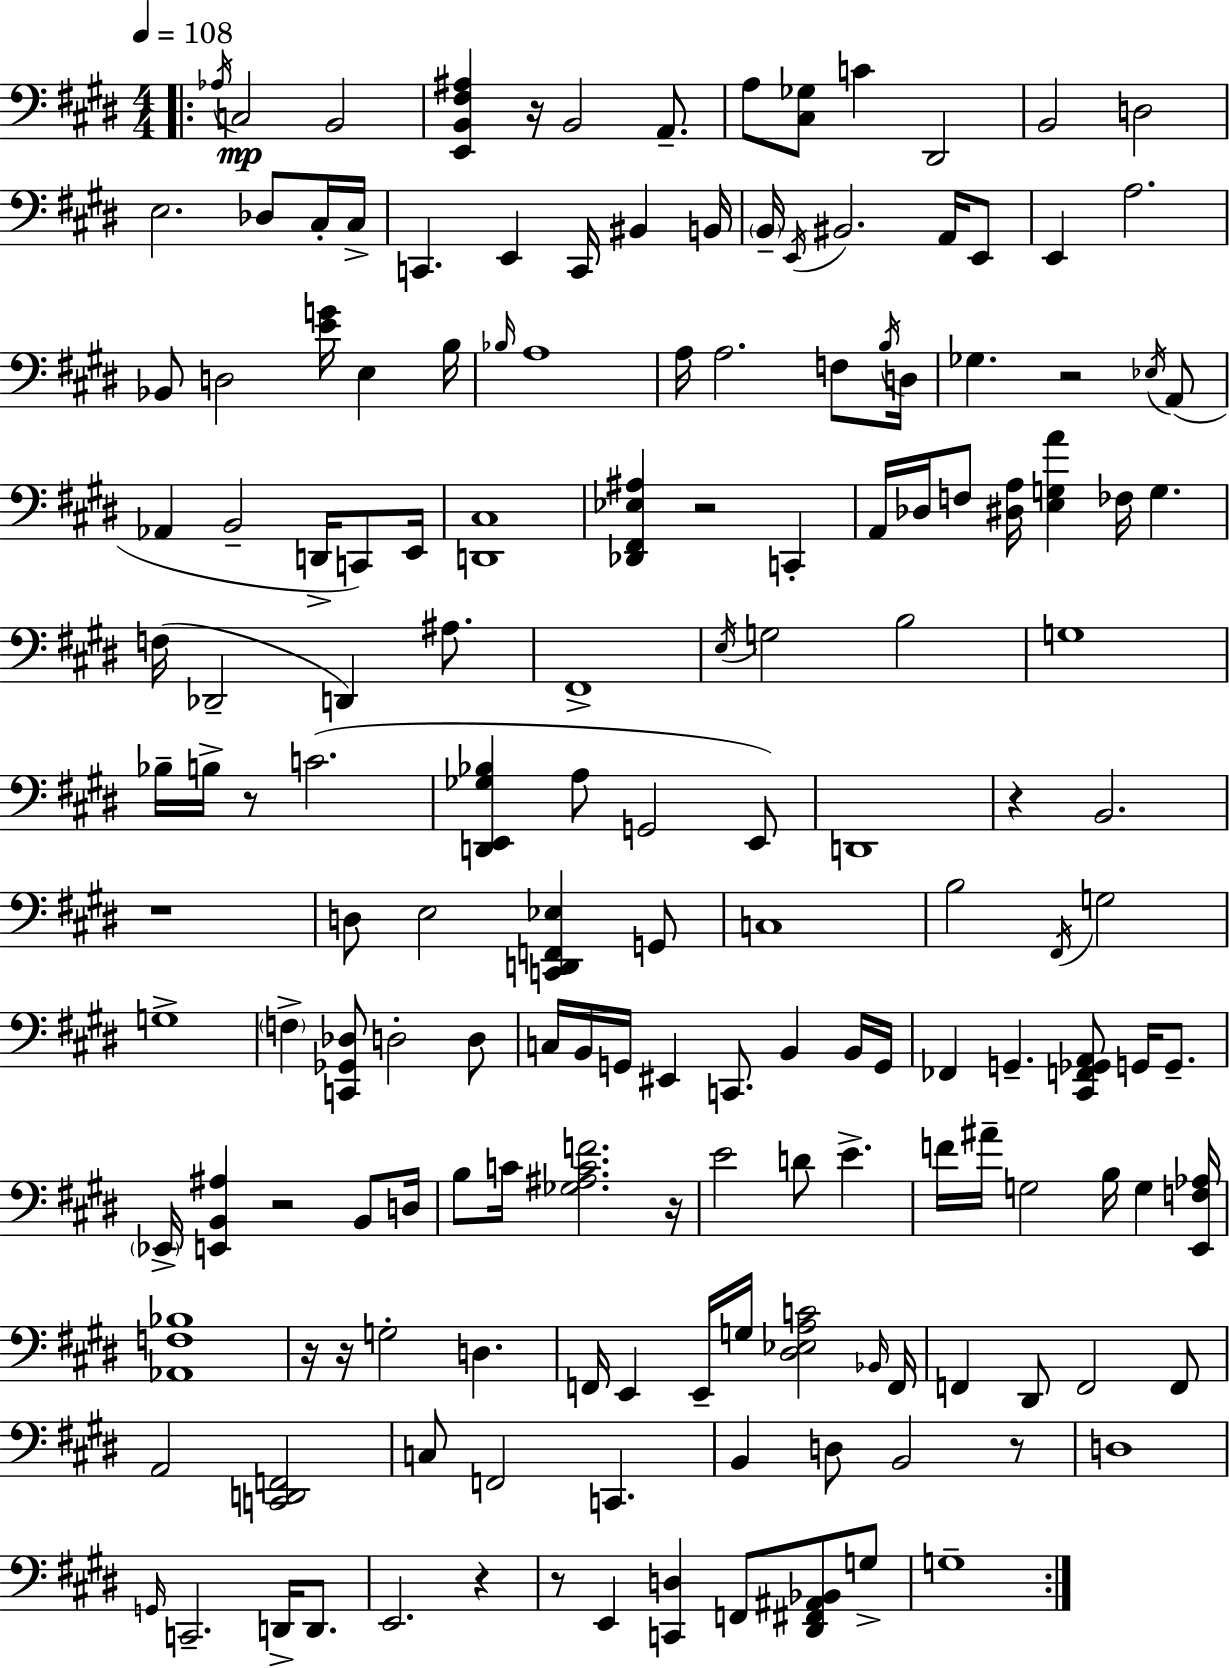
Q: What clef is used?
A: bass